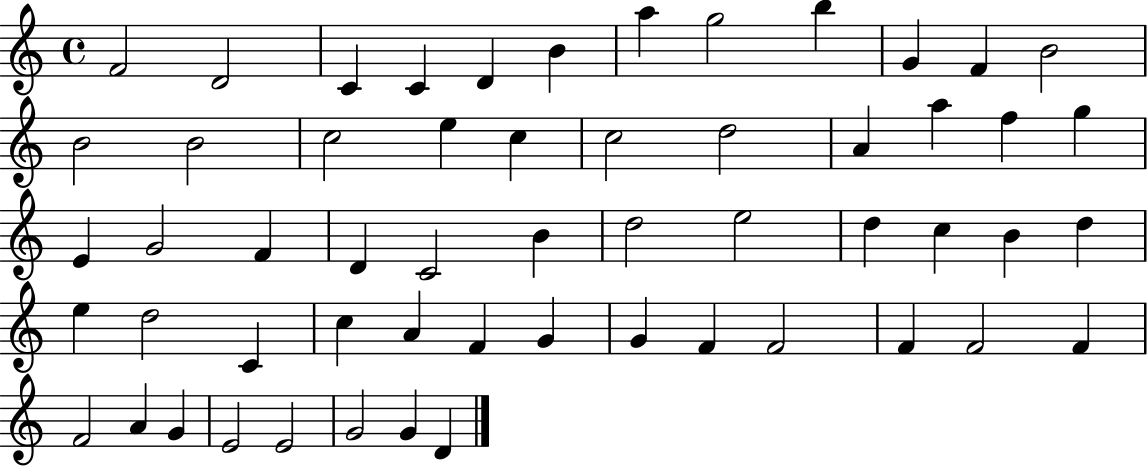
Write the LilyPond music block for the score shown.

{
  \clef treble
  \time 4/4
  \defaultTimeSignature
  \key c \major
  f'2 d'2 | c'4 c'4 d'4 b'4 | a''4 g''2 b''4 | g'4 f'4 b'2 | \break b'2 b'2 | c''2 e''4 c''4 | c''2 d''2 | a'4 a''4 f''4 g''4 | \break e'4 g'2 f'4 | d'4 c'2 b'4 | d''2 e''2 | d''4 c''4 b'4 d''4 | \break e''4 d''2 c'4 | c''4 a'4 f'4 g'4 | g'4 f'4 f'2 | f'4 f'2 f'4 | \break f'2 a'4 g'4 | e'2 e'2 | g'2 g'4 d'4 | \bar "|."
}